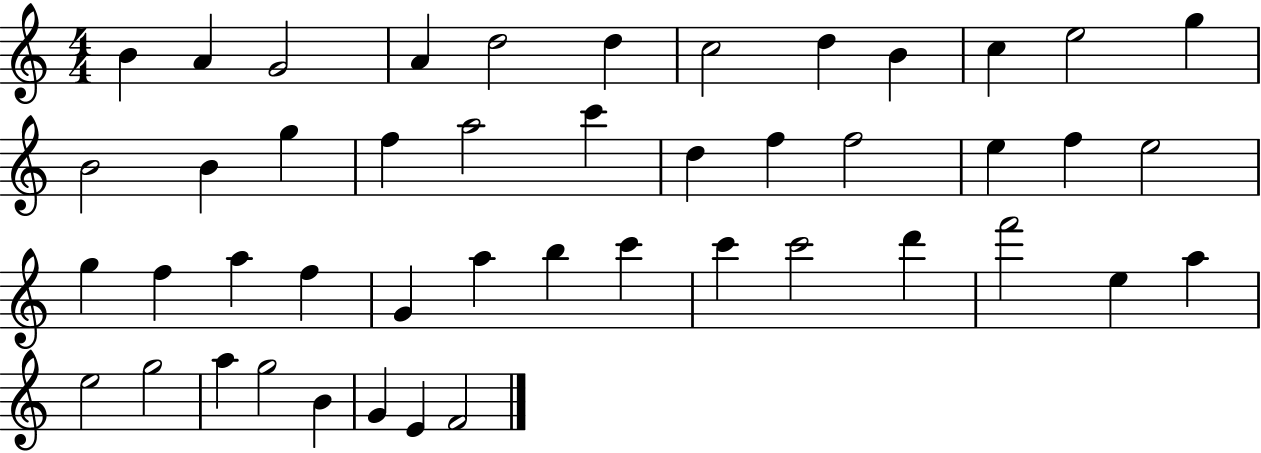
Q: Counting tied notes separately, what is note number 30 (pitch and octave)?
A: A5